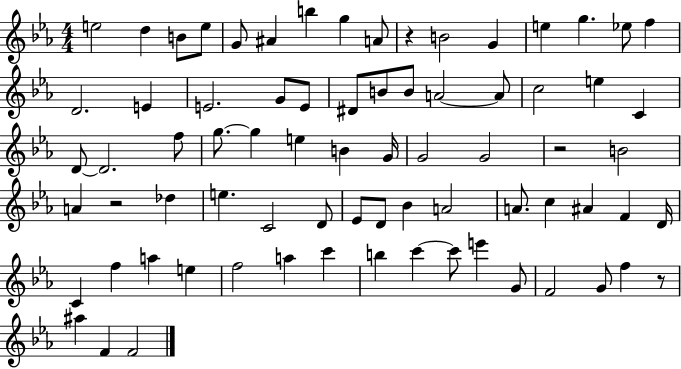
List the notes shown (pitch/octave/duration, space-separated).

E5/h D5/q B4/e E5/e G4/e A#4/q B5/q G5/q A4/e R/q B4/h G4/q E5/q G5/q. Eb5/e F5/q D4/h. E4/q E4/h. G4/e E4/e D#4/e B4/e B4/e A4/h A4/e C5/h E5/q C4/q D4/e D4/h. F5/e G5/e. G5/q E5/q B4/q G4/s G4/h G4/h R/h B4/h A4/q R/h Db5/q E5/q. C4/h D4/e Eb4/e D4/e Bb4/q A4/h A4/e. C5/q A#4/q F4/q D4/s C4/q F5/q A5/q E5/q F5/h A5/q C6/q B5/q C6/q C6/e E6/q G4/e F4/h G4/e F5/q R/e A#5/q F4/q F4/h